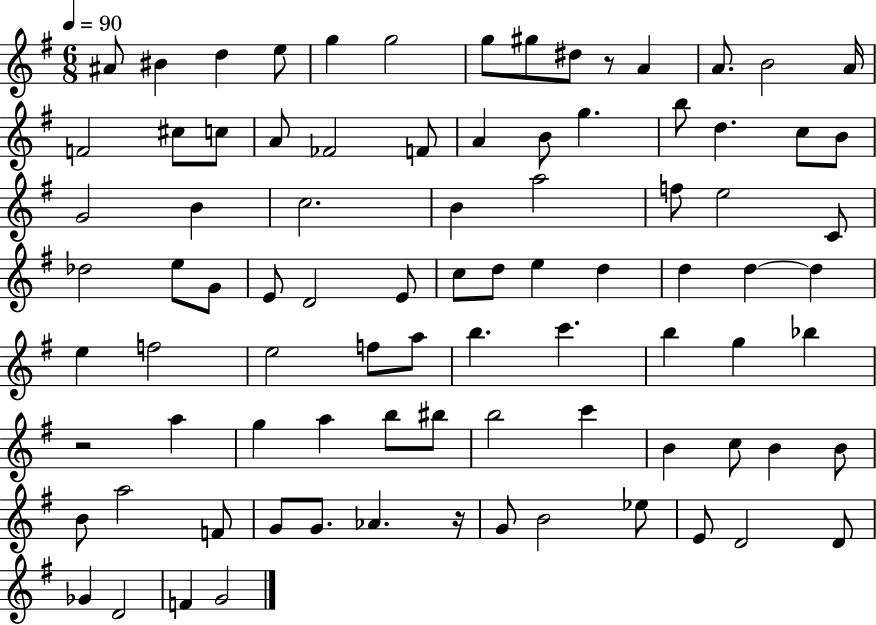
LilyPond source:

{
  \clef treble
  \numericTimeSignature
  \time 6/8
  \key g \major
  \tempo 4 = 90
  ais'8 bis'4 d''4 e''8 | g''4 g''2 | g''8 gis''8 dis''8 r8 a'4 | a'8. b'2 a'16 | \break f'2 cis''8 c''8 | a'8 fes'2 f'8 | a'4 b'8 g''4. | b''8 d''4. c''8 b'8 | \break g'2 b'4 | c''2. | b'4 a''2 | f''8 e''2 c'8 | \break des''2 e''8 g'8 | e'8 d'2 e'8 | c''8 d''8 e''4 d''4 | d''4 d''4~ d''4 | \break e''4 f''2 | e''2 f''8 a''8 | b''4. c'''4. | b''4 g''4 bes''4 | \break r2 a''4 | g''4 a''4 b''8 bis''8 | b''2 c'''4 | b'4 c''8 b'4 b'8 | \break b'8 a''2 f'8 | g'8 g'8. aes'4. r16 | g'8 b'2 ees''8 | e'8 d'2 d'8 | \break ges'4 d'2 | f'4 g'2 | \bar "|."
}